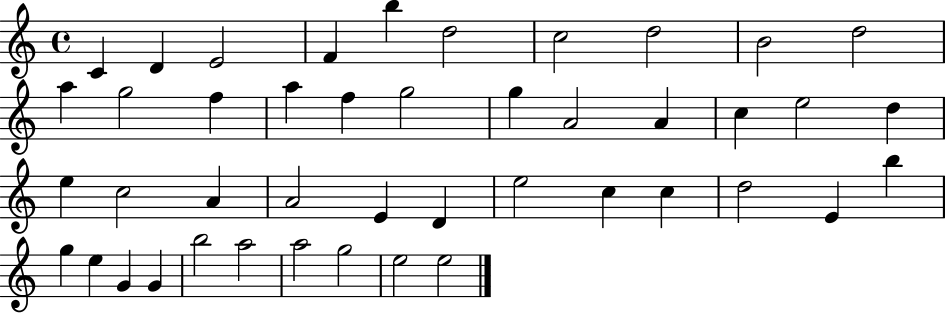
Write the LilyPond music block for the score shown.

{
  \clef treble
  \time 4/4
  \defaultTimeSignature
  \key c \major
  c'4 d'4 e'2 | f'4 b''4 d''2 | c''2 d''2 | b'2 d''2 | \break a''4 g''2 f''4 | a''4 f''4 g''2 | g''4 a'2 a'4 | c''4 e''2 d''4 | \break e''4 c''2 a'4 | a'2 e'4 d'4 | e''2 c''4 c''4 | d''2 e'4 b''4 | \break g''4 e''4 g'4 g'4 | b''2 a''2 | a''2 g''2 | e''2 e''2 | \break \bar "|."
}